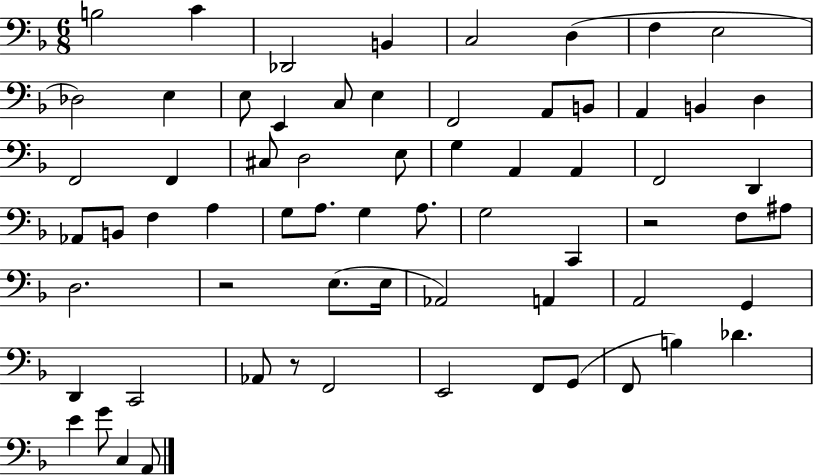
X:1
T:
M:6/8
L:1/8
K:F clef=bass
=B,4 C2 | _D,,4 =B,,2 | C,4 (D,2 | F,2 E,4 |
_D,4) E,2 | E, E,,2 C, E,2 | F,,4 A,, =B,, | A,,2 =B,,2 D,2 |
F,,4 F,,2 | ^C, D,4 E, | G,2 A,,2 A,,2 | F,,4 D,,2 |
_A,, =B,, F,2 =A,2 | G, A,3/2 G,2 A,3/2 | G,4 C,,2 | z4 F, ^A, |
D,6 | z4 (E,3/2 E,/2 | _A,,4) =A,,2 | A,,4 G,,2 |
D,,2 C,,4 | _A,, z F,,4 | E,,4 F,, (G,, | F,, =B,2) _D3 |
E2 G C,2 A,, |]